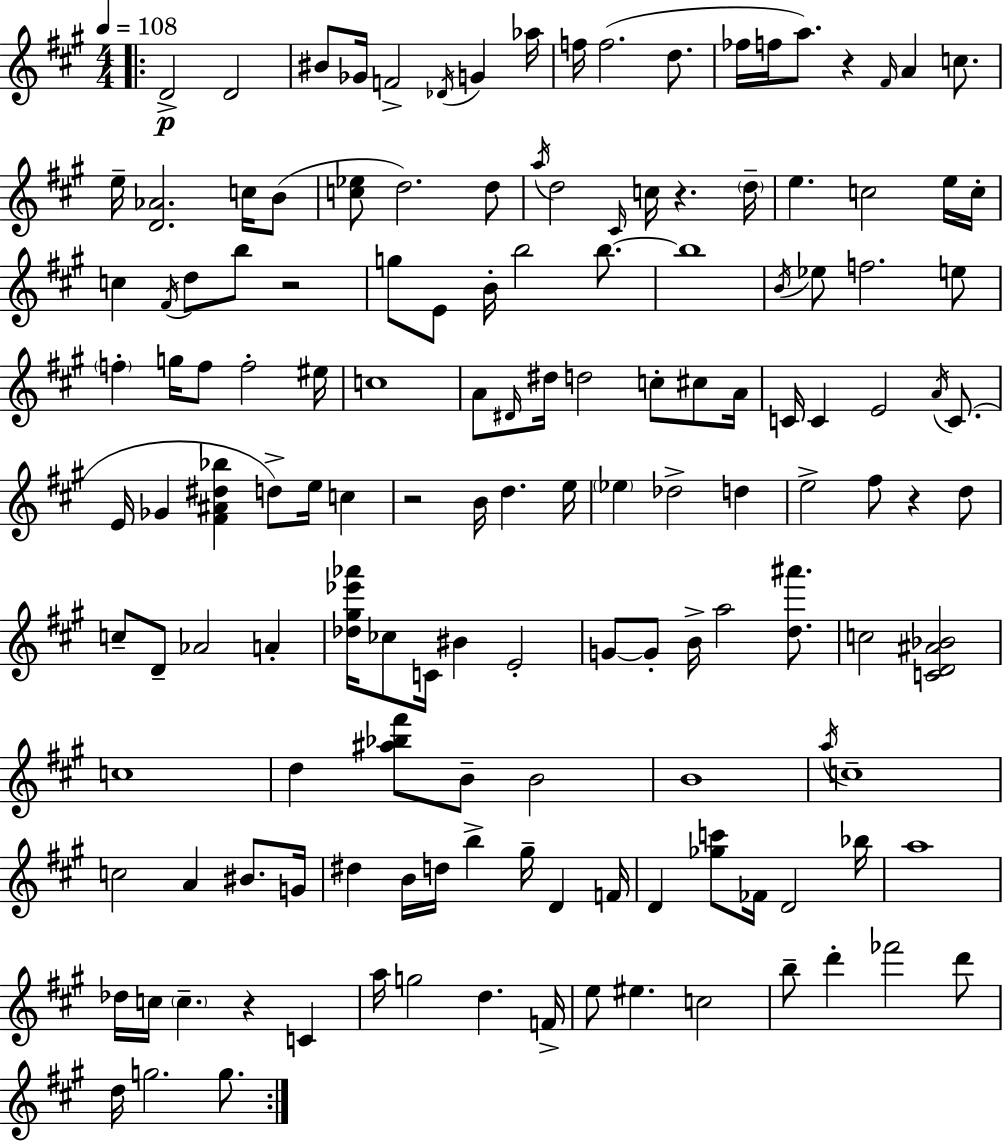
{
  \clef treble
  \numericTimeSignature
  \time 4/4
  \key a \major
  \tempo 4 = 108
  \repeat volta 2 { \bar ".|:" d'2->\p d'2 | bis'8 ges'16 f'2-> \acciaccatura { des'16 } g'4 aes''16 | f''16 f''2.( d''8. | fes''16 f''16 a''8.) r4 \grace { fis'16 } a'4 c''8. | \break e''16-- <d' aes'>2. c''16 b'8( | <c'' ees''>8 d''2.) d''8 | \acciaccatura { a''16 } d''2 \grace { cis'16 } c''16 r4. \parenthesize d''16-- | e''4. c''2 e''16 c''16-. | \break c''4 \acciaccatura { fis'16 } d''8 b''8 r2 | g''8 e'8 b'16-. b''2 b''8.~ | b''1 | \acciaccatura { b'16 } ees''8 f''2. e''8 | \break \parenthesize f''4-. g''16 f''8 f''2-. eis''16 | c''1 | a'8 \grace { dis'16 } dis''16 d''2 c''8-. cis''8 a'16 | c'16 c'4 e'2 \acciaccatura { a'16 } c'8.( | \break e'16 ges'4 <fis' ais' dis'' bes''>4 d''8->) e''16 c''4 | r2 b'16 d''4. e''16 | \parenthesize ees''4 des''2-> d''4 | e''2-> fis''8 r4 d''8 | \break c''8-- d'8-- aes'2 a'4-. | <des'' gis'' ees''' aes'''>16 ces''8 c'16 bis'4 e'2-. | g'8~ g'8-. b'16-> a''2 <d'' ais'''>8. | c''2 <c' d' ais' bes'>2 | \break c''1 | d''4 <ais'' bes'' fis'''>8 b'8-- b'2 | b'1 | \acciaccatura { a''16 } c''1-- | \break c''2 a'4 bis'8. g'16 | dis''4 b'16 d''16 b''4-> gis''16-- d'4 f'16 | d'4 <ges'' c'''>8 fes'16 d'2 bes''16 | a''1 | \break des''16 c''16 \parenthesize c''4.-- r4 c'4 | a''16 g''2 d''4. f'16-> | e''8 eis''4. c''2 | b''8-- d'''4-. fes'''2 d'''8 | \break d''16 g''2. g''8. | }
}